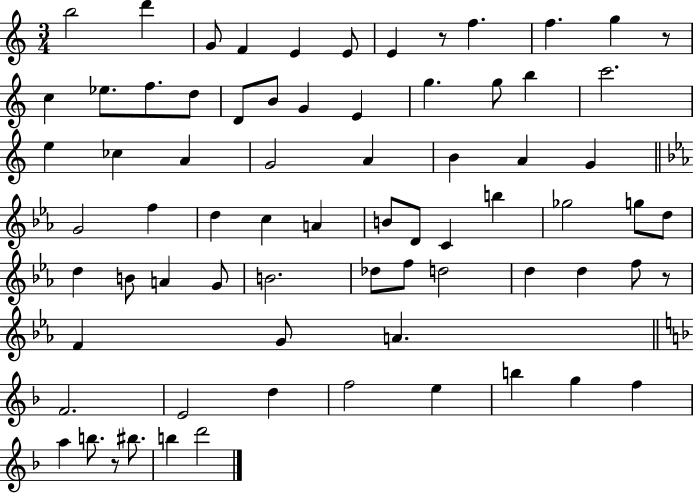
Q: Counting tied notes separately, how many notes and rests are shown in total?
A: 73